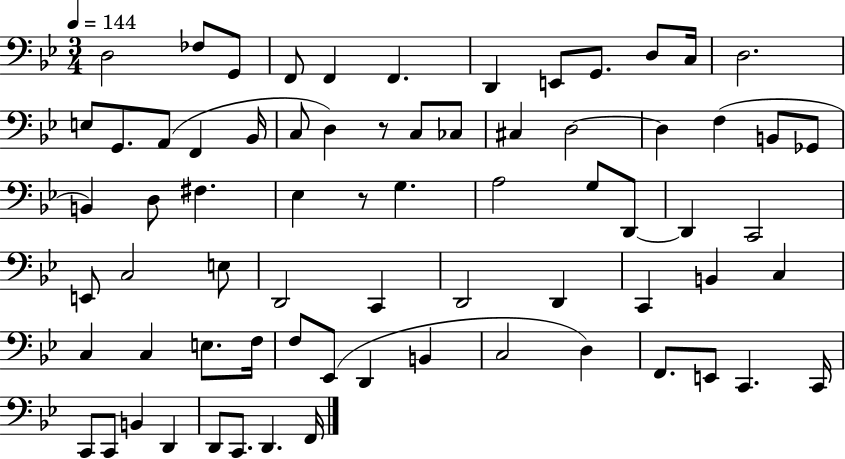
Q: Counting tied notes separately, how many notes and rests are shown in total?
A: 71